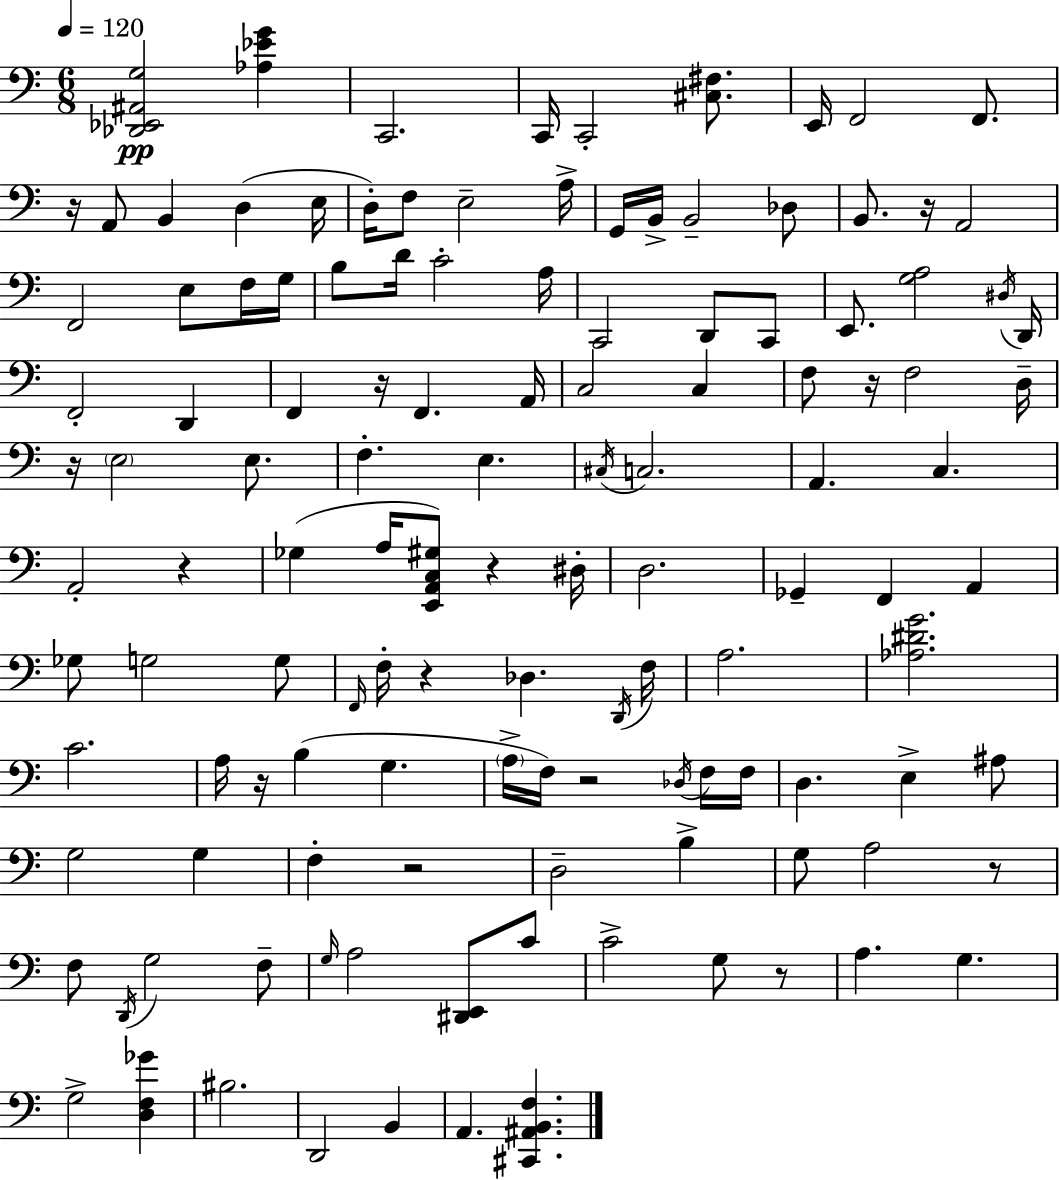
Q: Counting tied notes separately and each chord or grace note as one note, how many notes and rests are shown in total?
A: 126